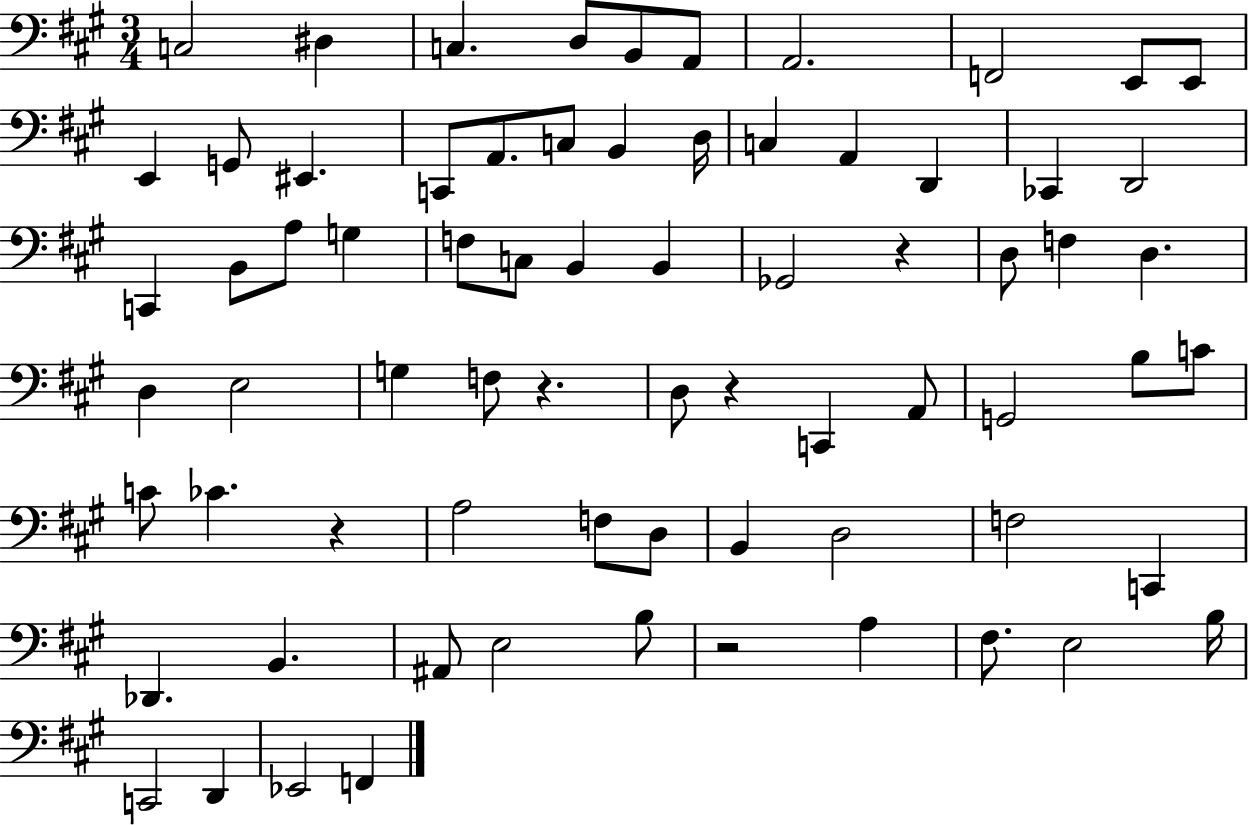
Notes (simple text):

C3/h D#3/q C3/q. D3/e B2/e A2/e A2/h. F2/h E2/e E2/e E2/q G2/e E#2/q. C2/e A2/e. C3/e B2/q D3/s C3/q A2/q D2/q Cb2/q D2/h C2/q B2/e A3/e G3/q F3/e C3/e B2/q B2/q Gb2/h R/q D3/e F3/q D3/q. D3/q E3/h G3/q F3/e R/q. D3/e R/q C2/q A2/e G2/h B3/e C4/e C4/e Cb4/q. R/q A3/h F3/e D3/e B2/q D3/h F3/h C2/q Db2/q. B2/q. A#2/e E3/h B3/e R/h A3/q F#3/e. E3/h B3/s C2/h D2/q Eb2/h F2/q